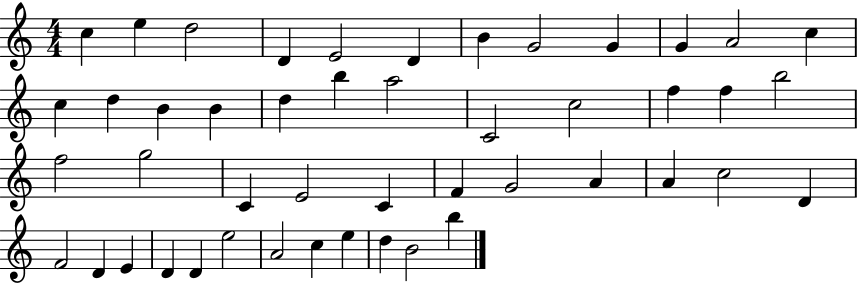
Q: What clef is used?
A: treble